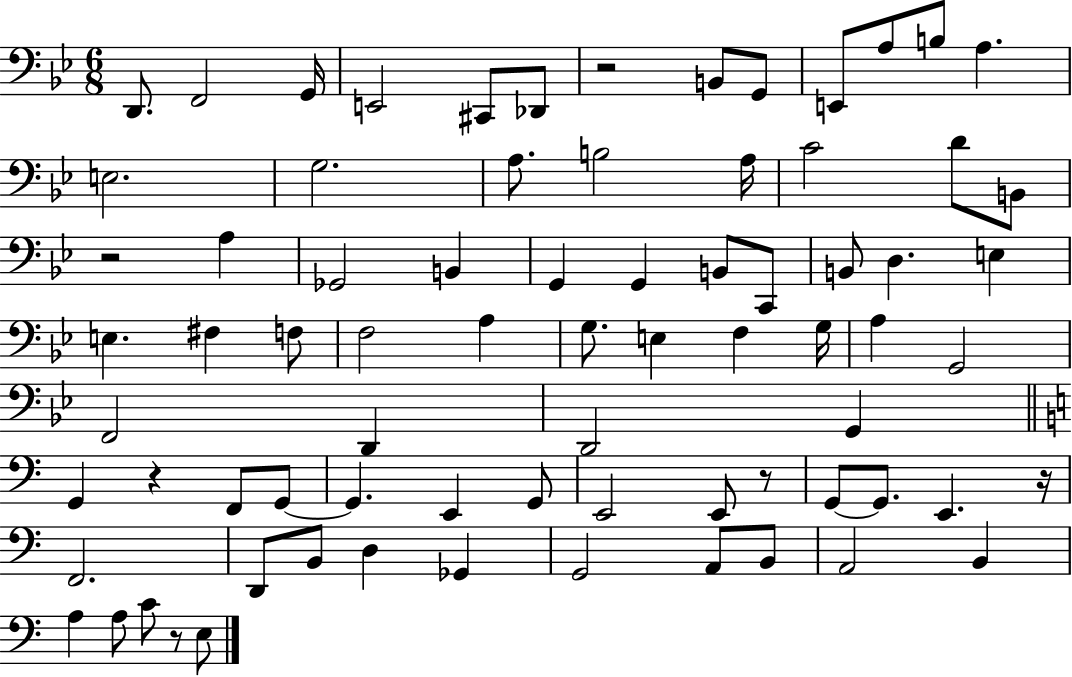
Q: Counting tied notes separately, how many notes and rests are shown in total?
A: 76